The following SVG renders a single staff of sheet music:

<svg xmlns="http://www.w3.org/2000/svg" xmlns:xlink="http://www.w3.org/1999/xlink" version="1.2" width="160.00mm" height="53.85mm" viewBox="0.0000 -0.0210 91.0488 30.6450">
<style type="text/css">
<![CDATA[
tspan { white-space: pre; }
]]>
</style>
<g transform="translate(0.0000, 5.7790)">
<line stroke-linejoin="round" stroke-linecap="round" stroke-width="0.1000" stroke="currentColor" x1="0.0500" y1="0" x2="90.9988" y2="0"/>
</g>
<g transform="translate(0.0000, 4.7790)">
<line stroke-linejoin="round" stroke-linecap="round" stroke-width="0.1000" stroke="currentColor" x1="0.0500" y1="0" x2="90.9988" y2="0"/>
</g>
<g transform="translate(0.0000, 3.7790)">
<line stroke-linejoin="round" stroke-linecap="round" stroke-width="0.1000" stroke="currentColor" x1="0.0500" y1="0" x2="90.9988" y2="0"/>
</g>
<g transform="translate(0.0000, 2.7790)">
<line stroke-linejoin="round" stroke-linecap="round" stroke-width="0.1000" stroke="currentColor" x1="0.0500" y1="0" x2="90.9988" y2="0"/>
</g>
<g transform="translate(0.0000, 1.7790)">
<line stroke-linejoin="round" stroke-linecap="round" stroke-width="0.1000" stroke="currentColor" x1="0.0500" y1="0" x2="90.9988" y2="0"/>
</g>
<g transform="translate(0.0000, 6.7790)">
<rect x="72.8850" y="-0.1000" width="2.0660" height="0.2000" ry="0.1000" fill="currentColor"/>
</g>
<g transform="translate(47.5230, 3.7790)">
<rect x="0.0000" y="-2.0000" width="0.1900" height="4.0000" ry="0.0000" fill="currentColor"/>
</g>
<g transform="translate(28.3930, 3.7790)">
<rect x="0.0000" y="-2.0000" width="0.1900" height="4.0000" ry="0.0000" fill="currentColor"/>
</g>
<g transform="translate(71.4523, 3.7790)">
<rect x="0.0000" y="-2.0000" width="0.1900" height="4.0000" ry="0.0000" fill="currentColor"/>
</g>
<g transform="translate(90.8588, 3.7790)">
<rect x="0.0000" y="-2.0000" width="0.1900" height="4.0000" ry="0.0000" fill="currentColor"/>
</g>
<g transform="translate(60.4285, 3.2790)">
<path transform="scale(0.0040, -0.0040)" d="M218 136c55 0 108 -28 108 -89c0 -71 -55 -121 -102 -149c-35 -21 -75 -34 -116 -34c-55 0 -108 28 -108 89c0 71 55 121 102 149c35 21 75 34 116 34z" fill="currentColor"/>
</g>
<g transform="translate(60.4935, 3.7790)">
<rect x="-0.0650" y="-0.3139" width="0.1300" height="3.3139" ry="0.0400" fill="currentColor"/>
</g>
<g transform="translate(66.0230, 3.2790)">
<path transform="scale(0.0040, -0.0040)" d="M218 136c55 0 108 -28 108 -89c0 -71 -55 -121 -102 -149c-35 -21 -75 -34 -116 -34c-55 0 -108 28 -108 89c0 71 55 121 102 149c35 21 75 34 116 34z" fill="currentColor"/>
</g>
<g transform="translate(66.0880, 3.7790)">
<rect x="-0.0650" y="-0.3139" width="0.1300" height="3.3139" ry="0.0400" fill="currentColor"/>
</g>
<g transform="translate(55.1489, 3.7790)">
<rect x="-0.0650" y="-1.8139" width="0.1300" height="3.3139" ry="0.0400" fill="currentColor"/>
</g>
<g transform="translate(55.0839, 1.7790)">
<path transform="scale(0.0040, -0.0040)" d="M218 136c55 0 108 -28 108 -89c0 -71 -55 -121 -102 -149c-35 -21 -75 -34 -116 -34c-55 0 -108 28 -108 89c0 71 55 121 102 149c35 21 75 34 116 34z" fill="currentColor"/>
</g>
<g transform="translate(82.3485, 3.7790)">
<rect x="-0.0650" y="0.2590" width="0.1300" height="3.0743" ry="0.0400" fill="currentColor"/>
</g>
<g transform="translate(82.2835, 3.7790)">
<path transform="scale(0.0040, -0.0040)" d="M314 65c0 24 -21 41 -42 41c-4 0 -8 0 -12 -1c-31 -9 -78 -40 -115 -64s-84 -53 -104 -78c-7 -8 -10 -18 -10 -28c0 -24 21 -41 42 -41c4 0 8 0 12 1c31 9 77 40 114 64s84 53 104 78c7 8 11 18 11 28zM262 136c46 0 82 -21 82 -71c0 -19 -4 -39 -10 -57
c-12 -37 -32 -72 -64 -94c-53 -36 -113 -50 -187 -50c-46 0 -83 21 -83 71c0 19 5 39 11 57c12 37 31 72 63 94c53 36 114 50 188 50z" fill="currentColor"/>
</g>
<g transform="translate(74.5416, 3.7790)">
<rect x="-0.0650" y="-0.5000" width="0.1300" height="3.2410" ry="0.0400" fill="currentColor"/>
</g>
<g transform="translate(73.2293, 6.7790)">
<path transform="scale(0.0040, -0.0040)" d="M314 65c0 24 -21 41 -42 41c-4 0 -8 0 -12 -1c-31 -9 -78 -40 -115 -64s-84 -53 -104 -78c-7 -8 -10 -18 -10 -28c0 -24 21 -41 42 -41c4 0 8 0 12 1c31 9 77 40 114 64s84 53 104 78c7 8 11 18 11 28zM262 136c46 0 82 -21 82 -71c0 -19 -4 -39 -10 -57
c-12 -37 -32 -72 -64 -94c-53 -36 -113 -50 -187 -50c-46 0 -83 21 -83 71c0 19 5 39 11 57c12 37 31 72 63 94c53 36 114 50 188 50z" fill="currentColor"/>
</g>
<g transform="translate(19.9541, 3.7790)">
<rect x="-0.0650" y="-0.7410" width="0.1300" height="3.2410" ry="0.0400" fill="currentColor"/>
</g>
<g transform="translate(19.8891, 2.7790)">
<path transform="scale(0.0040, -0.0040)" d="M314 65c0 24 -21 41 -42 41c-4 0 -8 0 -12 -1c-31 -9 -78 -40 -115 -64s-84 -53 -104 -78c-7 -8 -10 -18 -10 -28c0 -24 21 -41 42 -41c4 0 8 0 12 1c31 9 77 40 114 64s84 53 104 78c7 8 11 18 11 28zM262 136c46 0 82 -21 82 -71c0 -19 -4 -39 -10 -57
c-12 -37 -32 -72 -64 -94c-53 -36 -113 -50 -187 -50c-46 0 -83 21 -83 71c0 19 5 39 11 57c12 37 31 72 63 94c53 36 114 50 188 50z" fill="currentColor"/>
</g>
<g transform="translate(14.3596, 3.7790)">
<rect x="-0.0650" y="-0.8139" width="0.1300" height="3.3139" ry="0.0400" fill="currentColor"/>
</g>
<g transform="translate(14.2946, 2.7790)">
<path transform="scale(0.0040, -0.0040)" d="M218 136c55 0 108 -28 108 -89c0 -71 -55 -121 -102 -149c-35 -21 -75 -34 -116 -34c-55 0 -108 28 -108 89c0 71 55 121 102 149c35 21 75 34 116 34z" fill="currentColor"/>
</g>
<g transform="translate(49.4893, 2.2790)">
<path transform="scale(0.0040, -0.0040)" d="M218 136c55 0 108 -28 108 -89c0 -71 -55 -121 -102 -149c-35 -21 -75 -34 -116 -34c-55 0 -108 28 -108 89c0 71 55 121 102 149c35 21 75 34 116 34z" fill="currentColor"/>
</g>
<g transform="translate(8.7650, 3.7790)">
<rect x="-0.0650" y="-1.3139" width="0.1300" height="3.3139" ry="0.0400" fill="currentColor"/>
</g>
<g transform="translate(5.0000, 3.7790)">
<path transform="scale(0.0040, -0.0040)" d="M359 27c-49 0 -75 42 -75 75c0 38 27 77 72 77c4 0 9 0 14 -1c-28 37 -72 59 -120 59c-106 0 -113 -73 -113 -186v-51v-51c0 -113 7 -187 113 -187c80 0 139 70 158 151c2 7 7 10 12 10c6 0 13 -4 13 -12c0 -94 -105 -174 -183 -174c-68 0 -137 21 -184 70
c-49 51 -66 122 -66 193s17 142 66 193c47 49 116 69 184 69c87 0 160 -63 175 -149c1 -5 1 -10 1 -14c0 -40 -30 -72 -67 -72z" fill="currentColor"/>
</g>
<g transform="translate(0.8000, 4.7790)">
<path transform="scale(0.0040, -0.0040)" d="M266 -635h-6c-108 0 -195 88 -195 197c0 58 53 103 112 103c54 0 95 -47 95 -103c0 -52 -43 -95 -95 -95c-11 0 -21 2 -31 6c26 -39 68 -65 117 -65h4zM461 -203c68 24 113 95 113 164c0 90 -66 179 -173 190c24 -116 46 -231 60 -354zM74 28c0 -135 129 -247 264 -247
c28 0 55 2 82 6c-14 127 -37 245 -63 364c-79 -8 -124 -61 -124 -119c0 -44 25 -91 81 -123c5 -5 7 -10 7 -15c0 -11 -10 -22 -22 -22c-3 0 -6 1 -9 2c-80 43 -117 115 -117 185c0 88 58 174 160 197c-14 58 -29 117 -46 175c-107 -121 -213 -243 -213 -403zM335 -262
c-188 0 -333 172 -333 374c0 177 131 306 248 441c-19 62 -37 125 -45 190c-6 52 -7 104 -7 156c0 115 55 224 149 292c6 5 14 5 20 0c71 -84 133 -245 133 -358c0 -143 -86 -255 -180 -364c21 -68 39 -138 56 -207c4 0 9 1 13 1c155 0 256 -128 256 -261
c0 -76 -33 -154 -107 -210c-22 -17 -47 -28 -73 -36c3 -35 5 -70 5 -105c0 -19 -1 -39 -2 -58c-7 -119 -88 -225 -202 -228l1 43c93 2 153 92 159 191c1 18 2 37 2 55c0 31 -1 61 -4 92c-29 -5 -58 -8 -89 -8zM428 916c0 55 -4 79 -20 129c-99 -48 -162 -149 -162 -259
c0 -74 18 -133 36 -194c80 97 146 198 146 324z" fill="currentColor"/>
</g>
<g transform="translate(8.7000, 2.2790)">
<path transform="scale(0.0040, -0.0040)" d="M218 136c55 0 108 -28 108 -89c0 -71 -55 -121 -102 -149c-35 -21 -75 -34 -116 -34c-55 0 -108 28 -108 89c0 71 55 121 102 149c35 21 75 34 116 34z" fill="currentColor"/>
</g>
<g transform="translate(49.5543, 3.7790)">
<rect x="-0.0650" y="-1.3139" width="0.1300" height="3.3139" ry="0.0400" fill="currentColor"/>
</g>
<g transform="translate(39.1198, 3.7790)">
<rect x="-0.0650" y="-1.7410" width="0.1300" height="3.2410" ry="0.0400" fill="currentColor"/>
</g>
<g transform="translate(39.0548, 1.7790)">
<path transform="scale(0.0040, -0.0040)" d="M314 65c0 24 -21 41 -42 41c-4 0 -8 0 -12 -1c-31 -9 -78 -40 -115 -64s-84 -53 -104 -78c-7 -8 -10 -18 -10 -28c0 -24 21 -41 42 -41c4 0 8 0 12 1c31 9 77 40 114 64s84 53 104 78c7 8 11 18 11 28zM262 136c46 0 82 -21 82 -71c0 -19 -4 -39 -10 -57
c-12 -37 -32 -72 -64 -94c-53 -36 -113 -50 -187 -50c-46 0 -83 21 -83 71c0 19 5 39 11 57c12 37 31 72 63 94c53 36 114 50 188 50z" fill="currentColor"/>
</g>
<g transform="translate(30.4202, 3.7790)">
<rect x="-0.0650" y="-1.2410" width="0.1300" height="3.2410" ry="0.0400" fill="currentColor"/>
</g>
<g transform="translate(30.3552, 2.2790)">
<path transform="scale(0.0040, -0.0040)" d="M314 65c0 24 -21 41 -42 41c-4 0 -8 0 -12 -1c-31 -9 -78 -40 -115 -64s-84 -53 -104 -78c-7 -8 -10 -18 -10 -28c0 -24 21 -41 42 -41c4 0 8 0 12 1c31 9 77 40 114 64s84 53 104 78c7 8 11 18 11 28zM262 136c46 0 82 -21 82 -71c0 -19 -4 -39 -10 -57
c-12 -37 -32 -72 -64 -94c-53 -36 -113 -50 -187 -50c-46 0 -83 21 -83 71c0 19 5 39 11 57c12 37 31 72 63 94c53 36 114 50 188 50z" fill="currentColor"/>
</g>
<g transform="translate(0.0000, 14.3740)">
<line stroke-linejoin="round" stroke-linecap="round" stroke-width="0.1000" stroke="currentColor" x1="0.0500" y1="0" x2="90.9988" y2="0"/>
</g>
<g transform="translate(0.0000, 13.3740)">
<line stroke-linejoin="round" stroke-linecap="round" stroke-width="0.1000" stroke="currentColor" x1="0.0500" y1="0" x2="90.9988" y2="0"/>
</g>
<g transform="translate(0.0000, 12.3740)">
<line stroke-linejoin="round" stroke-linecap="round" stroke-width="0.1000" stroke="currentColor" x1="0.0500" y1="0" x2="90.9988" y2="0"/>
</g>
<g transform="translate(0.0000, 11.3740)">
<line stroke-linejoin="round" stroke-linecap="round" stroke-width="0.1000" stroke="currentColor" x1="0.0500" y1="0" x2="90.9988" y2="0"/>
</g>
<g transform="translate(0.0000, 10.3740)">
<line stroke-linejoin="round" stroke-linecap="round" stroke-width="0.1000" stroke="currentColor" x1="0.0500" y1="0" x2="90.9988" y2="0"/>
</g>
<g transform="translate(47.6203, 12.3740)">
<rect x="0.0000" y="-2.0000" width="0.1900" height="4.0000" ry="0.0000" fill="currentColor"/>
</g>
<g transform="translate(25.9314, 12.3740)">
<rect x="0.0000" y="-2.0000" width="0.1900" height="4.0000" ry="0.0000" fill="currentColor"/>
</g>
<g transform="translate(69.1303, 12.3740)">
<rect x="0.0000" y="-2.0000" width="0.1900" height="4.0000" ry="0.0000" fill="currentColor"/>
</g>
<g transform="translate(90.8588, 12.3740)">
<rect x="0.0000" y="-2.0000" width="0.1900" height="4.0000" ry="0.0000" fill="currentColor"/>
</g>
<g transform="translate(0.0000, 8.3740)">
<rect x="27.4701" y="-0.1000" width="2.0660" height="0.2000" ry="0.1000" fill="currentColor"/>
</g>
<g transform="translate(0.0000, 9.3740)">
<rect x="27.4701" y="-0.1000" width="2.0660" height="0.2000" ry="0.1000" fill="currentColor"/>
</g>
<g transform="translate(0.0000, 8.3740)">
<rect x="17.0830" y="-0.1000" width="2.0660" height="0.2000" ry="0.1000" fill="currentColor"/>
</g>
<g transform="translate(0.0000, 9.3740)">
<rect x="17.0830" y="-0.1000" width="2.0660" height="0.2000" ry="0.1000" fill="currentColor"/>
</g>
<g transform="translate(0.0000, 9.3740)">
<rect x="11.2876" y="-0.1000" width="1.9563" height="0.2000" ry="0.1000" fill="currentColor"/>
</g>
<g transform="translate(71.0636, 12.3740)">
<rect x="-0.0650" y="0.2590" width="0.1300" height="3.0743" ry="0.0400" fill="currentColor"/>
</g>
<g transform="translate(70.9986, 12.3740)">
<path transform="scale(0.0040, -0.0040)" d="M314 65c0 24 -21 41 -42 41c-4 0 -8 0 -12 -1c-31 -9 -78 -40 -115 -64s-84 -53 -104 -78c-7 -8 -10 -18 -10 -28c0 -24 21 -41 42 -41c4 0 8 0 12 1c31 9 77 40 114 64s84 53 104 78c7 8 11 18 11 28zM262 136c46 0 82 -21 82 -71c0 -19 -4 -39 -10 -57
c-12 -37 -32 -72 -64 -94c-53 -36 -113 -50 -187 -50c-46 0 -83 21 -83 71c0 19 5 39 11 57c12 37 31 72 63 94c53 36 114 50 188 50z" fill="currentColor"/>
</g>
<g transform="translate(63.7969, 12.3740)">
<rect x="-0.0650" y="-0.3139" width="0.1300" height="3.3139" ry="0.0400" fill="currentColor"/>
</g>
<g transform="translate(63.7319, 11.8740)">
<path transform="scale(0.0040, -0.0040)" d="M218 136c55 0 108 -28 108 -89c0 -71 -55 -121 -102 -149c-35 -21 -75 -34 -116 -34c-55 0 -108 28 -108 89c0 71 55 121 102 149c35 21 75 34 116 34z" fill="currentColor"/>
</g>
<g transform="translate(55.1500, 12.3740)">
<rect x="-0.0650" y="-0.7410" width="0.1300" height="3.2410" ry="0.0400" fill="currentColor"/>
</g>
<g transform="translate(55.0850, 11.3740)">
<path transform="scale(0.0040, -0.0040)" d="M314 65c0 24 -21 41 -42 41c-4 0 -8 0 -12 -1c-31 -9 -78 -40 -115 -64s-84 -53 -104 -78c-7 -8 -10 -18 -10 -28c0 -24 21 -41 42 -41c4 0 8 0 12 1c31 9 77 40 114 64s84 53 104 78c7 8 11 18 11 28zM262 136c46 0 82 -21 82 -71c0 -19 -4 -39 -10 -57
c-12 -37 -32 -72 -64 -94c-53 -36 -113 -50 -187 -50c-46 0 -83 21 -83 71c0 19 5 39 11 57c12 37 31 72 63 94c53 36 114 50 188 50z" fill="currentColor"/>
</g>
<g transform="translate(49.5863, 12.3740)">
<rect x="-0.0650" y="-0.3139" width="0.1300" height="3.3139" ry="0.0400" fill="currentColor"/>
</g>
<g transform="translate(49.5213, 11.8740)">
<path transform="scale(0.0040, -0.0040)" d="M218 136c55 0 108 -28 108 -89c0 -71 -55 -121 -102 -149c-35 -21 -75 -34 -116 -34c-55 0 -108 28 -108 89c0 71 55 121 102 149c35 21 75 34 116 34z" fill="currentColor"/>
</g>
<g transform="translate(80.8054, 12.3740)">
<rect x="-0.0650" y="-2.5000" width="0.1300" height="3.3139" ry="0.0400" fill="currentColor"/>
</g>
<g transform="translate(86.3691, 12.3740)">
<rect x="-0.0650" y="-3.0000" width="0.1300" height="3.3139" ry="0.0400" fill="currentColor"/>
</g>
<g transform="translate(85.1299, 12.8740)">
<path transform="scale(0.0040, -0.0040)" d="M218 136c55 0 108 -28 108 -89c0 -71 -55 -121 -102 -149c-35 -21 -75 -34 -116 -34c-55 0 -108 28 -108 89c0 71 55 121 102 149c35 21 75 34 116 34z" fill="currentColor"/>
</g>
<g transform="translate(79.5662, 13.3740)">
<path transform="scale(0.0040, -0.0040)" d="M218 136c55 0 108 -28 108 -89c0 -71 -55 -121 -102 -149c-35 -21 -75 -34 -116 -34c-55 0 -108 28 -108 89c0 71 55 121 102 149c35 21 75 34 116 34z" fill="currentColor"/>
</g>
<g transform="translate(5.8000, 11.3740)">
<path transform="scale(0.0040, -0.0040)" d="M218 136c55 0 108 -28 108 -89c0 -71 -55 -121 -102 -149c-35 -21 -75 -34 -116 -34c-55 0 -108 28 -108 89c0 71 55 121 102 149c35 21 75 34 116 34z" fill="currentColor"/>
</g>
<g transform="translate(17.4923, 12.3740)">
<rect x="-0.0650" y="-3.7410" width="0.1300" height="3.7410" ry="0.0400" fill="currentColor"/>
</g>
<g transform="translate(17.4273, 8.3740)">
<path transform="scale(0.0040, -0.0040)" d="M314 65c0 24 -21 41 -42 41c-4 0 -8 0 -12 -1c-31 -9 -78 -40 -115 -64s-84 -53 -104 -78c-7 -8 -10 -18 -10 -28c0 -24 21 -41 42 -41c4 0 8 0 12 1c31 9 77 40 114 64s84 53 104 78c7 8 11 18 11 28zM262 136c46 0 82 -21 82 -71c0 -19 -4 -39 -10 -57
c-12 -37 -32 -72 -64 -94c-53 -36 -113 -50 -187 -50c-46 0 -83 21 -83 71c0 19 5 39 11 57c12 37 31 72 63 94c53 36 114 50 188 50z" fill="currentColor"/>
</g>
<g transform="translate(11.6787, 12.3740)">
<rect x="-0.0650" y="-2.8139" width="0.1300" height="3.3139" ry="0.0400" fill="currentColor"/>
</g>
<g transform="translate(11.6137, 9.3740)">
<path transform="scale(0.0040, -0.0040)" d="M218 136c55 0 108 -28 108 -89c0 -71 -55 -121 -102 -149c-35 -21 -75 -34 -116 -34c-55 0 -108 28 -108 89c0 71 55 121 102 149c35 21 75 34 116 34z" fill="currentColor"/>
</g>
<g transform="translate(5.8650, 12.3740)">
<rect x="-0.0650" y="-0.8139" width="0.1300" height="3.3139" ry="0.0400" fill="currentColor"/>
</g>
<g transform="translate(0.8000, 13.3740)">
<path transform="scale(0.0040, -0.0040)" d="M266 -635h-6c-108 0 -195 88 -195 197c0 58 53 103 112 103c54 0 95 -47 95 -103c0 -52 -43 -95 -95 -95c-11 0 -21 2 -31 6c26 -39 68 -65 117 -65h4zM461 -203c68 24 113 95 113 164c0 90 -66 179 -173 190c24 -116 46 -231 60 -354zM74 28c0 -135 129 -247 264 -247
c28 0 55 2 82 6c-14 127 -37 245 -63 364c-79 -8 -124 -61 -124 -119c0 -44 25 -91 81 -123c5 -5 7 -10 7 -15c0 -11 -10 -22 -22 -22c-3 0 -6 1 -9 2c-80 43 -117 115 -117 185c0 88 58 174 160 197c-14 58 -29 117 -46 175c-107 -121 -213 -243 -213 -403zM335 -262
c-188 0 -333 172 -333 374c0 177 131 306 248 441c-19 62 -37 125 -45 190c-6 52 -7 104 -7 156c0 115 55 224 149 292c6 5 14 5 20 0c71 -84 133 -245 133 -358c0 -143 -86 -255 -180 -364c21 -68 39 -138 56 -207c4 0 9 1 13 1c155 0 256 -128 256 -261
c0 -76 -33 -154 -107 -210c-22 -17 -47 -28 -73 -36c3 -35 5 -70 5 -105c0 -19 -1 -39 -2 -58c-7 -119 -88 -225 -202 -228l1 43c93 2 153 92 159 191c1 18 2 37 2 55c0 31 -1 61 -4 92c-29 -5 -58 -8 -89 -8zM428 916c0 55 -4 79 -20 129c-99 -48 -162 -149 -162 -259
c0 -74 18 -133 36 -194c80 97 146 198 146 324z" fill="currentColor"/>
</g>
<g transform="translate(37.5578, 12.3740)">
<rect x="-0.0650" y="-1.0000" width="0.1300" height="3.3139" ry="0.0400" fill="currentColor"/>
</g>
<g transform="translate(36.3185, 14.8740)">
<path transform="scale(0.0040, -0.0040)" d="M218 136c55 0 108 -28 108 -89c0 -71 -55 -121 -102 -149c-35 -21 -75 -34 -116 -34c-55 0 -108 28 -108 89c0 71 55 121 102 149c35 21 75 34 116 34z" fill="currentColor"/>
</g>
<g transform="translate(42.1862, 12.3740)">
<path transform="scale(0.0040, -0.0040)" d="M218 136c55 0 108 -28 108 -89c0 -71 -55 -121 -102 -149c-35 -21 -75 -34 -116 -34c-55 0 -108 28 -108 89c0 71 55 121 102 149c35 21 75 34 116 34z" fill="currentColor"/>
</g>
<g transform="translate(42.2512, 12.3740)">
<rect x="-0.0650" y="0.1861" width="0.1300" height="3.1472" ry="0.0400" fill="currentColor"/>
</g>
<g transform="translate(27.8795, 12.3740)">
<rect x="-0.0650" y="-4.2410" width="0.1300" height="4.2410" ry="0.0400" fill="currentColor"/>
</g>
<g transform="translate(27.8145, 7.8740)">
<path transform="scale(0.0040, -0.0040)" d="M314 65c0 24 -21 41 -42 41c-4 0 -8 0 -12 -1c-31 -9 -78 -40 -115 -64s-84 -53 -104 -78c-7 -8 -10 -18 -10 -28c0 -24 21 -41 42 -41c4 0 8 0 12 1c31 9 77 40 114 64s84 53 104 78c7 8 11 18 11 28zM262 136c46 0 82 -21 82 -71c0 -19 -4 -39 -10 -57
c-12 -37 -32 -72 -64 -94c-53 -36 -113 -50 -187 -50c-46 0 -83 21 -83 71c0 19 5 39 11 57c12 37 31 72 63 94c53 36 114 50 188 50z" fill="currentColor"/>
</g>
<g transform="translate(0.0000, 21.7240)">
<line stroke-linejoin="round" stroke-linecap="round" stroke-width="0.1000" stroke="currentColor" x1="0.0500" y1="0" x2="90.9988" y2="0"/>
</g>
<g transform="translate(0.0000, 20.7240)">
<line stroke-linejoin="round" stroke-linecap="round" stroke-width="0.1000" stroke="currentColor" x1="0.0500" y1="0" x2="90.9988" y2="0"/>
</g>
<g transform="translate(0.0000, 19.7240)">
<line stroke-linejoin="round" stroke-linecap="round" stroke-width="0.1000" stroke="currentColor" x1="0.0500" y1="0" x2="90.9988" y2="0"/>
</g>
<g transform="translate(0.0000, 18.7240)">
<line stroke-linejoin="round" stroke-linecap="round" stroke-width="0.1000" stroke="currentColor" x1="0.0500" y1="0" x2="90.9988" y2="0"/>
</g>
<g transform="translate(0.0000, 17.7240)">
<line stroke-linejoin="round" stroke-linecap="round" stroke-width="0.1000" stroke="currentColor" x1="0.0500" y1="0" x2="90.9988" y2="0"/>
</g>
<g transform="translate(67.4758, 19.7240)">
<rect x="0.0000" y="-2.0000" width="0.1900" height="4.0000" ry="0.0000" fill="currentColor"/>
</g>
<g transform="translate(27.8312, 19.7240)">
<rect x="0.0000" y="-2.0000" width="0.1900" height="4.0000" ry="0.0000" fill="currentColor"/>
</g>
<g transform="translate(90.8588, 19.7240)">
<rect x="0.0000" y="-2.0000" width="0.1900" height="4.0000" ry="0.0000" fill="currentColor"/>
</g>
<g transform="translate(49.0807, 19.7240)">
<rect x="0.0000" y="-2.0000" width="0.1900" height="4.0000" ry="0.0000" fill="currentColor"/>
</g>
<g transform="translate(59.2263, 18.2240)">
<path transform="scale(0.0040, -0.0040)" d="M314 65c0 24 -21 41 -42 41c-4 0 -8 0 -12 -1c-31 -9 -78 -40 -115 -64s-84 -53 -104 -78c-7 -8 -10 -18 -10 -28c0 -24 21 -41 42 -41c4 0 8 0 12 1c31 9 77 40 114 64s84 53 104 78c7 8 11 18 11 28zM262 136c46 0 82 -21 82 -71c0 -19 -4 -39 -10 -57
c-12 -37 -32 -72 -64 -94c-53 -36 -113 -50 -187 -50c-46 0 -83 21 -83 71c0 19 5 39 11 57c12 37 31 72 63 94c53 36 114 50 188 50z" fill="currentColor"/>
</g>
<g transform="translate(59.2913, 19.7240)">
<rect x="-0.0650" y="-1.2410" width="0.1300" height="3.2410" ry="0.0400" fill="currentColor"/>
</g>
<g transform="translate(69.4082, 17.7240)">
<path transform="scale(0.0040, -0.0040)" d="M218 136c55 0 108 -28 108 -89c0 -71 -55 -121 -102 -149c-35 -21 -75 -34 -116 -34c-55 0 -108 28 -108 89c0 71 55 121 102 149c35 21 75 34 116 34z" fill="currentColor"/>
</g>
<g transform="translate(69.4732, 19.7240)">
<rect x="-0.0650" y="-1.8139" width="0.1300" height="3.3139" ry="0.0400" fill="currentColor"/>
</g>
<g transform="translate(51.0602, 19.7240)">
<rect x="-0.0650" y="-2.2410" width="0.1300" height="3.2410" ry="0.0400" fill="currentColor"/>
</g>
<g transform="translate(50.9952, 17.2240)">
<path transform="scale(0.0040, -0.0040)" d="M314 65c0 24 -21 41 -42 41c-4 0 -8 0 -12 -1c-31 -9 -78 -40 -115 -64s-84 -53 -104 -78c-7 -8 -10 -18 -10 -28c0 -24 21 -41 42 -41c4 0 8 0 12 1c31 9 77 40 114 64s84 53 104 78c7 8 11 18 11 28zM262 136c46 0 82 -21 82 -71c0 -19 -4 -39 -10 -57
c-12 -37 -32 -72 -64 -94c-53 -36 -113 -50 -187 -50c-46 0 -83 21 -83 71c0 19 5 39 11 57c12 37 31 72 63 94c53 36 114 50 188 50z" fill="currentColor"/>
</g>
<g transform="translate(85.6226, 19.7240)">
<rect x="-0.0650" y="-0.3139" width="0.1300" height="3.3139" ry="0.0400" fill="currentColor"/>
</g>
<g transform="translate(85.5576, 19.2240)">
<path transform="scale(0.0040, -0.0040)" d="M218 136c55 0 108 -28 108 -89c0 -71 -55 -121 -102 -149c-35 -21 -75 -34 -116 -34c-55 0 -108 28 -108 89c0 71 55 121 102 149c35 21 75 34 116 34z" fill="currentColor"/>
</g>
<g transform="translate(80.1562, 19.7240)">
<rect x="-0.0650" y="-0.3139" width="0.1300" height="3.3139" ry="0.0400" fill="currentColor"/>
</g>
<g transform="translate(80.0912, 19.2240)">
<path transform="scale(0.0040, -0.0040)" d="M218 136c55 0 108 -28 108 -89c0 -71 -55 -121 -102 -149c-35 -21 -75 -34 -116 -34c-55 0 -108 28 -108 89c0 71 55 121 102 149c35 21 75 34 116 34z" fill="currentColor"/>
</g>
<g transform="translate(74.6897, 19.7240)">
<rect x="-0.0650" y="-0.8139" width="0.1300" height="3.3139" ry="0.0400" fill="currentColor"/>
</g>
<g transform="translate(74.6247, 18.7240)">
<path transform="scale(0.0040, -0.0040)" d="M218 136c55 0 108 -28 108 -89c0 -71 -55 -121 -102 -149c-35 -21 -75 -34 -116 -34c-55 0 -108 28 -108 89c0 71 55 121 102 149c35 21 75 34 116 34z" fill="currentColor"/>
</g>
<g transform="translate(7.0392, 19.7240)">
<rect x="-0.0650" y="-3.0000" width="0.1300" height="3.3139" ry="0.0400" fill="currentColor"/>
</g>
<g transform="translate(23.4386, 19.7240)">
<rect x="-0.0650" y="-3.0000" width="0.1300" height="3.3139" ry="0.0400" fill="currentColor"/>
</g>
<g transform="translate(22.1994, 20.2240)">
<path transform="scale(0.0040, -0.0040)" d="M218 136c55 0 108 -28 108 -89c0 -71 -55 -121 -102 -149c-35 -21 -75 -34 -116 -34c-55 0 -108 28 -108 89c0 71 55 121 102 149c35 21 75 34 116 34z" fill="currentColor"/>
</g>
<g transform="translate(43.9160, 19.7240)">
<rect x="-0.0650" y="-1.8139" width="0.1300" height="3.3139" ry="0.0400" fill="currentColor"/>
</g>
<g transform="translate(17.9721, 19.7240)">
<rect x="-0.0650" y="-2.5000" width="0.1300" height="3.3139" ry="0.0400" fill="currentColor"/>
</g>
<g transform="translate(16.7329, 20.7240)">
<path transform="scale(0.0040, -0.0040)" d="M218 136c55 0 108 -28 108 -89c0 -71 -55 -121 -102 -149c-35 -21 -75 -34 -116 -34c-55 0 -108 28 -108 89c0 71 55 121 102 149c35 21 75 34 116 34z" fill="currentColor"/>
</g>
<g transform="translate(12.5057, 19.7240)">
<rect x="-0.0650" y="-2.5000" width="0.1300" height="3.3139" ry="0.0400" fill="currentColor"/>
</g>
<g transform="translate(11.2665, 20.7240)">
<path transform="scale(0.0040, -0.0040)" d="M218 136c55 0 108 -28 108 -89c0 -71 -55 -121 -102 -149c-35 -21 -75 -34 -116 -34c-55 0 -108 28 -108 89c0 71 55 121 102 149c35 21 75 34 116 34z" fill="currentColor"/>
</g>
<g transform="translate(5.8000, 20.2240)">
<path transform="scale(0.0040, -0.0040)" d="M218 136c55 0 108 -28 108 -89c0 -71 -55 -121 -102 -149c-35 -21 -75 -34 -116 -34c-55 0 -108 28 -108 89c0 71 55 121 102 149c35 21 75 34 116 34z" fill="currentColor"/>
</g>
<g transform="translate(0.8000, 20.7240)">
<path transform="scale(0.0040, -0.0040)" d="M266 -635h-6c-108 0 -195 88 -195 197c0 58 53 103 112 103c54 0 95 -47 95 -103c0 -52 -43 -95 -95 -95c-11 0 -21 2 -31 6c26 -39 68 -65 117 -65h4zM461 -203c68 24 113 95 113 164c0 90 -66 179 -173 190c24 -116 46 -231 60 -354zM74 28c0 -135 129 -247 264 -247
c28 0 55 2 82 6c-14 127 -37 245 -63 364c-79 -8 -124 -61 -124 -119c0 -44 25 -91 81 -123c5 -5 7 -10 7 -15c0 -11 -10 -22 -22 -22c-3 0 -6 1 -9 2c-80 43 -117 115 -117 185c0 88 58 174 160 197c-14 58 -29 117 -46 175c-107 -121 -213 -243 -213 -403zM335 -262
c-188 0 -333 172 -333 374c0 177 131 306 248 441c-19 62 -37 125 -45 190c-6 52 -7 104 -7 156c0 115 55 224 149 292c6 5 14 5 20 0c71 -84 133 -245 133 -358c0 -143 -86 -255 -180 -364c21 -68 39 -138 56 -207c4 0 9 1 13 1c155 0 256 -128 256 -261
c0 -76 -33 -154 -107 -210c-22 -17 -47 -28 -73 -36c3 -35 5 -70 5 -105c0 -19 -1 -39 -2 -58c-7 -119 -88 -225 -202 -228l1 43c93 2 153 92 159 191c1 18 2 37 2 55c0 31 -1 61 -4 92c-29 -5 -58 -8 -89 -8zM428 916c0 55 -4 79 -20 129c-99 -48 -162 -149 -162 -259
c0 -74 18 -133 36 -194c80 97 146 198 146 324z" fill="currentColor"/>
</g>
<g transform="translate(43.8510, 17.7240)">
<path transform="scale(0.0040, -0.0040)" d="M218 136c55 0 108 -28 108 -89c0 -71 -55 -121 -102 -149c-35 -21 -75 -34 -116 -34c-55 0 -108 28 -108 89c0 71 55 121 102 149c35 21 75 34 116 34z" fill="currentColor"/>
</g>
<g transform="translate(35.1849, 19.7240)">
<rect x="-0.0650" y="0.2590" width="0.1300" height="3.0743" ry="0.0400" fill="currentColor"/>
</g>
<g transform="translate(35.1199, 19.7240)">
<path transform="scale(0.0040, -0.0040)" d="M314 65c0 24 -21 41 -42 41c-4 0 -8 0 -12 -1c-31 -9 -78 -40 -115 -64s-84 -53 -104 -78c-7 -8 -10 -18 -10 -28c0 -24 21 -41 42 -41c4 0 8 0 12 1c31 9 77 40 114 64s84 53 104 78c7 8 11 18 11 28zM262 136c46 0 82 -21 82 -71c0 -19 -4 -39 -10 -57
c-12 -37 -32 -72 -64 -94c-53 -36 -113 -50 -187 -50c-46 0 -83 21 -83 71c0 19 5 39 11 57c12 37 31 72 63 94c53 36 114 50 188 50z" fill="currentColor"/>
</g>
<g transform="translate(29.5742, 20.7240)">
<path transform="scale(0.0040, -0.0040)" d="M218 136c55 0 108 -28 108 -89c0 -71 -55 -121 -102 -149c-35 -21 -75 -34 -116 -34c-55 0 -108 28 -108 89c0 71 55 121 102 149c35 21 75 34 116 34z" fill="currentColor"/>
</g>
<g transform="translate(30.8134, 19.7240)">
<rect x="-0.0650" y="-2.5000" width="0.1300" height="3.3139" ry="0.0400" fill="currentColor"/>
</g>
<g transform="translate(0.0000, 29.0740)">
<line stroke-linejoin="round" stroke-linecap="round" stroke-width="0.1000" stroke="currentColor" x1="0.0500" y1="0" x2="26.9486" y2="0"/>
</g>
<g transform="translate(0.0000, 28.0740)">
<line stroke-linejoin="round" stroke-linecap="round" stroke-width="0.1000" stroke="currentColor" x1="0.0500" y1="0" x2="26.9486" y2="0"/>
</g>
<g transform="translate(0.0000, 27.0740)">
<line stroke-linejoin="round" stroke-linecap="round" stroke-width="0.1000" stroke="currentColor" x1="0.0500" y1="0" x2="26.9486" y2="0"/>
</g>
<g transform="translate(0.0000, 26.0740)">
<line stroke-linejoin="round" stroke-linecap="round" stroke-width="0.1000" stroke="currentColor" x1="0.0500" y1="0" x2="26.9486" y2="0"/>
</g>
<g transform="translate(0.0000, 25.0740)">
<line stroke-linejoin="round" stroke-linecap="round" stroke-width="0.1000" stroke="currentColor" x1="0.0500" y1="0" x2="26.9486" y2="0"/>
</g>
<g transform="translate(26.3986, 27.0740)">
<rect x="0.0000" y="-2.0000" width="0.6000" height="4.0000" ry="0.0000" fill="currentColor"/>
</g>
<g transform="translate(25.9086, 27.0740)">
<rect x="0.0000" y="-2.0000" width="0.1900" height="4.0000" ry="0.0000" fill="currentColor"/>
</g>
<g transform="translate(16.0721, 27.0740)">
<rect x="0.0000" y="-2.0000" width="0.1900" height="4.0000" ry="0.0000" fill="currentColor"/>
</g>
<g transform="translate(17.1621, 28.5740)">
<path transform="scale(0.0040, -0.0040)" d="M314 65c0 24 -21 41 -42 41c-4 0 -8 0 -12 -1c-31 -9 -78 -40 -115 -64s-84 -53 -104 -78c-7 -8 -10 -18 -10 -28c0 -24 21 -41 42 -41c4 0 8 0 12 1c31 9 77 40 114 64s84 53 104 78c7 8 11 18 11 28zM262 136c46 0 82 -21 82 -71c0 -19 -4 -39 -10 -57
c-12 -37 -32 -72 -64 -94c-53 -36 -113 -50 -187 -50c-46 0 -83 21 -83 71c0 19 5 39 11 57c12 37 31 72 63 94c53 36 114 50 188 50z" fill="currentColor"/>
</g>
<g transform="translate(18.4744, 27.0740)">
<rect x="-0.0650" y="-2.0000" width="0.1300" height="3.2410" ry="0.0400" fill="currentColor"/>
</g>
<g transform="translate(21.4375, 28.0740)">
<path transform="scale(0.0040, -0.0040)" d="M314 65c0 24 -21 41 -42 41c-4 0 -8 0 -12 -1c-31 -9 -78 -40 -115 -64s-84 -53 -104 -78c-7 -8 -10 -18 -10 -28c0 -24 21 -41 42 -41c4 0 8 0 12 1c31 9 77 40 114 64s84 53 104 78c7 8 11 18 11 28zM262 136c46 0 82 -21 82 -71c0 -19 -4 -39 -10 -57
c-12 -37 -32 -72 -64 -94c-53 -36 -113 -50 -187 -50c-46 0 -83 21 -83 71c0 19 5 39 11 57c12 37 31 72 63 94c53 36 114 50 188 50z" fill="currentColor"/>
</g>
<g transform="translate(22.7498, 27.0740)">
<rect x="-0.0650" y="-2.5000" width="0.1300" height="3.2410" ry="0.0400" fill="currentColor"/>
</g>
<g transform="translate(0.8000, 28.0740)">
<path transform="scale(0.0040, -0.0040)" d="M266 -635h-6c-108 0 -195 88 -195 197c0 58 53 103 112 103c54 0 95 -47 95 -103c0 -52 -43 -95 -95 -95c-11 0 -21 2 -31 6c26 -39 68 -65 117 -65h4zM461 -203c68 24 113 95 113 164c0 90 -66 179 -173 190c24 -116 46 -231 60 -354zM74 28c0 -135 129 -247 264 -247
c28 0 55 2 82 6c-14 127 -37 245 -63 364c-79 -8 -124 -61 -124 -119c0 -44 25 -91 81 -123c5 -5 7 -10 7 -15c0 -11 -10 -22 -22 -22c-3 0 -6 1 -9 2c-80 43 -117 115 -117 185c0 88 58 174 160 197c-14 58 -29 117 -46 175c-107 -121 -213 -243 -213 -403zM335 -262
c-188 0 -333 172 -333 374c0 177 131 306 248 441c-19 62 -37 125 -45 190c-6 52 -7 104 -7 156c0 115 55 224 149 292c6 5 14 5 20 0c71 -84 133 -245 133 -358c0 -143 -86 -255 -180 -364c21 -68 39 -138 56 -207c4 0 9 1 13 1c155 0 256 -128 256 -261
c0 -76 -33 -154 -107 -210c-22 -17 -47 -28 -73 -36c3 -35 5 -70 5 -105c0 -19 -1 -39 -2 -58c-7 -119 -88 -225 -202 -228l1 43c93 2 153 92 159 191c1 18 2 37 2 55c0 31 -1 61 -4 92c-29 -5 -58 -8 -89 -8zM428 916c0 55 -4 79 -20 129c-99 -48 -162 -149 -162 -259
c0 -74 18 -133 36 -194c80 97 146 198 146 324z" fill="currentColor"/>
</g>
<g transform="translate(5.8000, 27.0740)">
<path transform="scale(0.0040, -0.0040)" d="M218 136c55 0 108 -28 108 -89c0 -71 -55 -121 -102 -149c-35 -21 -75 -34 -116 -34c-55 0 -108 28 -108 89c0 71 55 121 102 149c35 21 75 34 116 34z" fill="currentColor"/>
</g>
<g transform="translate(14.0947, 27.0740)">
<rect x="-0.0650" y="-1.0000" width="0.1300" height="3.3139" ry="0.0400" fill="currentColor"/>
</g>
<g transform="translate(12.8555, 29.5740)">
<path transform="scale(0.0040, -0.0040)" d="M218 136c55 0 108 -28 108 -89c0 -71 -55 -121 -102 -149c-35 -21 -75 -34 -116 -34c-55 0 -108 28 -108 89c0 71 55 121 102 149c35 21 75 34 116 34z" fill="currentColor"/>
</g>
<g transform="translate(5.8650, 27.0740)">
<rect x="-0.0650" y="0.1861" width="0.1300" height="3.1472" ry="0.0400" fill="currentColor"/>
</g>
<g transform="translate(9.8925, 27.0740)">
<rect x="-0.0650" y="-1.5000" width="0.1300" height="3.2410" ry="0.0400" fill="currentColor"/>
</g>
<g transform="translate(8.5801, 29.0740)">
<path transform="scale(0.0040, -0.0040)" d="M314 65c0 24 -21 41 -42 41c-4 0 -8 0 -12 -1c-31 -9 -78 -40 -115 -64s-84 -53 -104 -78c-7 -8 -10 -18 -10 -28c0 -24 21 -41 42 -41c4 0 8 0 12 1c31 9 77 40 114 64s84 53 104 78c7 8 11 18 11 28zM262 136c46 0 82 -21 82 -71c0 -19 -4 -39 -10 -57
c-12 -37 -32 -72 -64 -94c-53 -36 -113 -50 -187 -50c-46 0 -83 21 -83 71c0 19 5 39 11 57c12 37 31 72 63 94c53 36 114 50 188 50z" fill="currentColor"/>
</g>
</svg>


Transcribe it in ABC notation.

X:1
T:
M:C
L:1/8
K:C
e2 d2 d4 | e4 f4 | e2 f2 c2 c2 | C4 B4 |
d2 a2 c'4 | d'4 D2 B2 | c2 d4 c2 | B4 G2 A2 |
A2 G2 G2 A2 | G2 B4 f2 | g4 e4 | f2 d2 c2 c2 |
B2 E4 D2 | F4 G4 |]